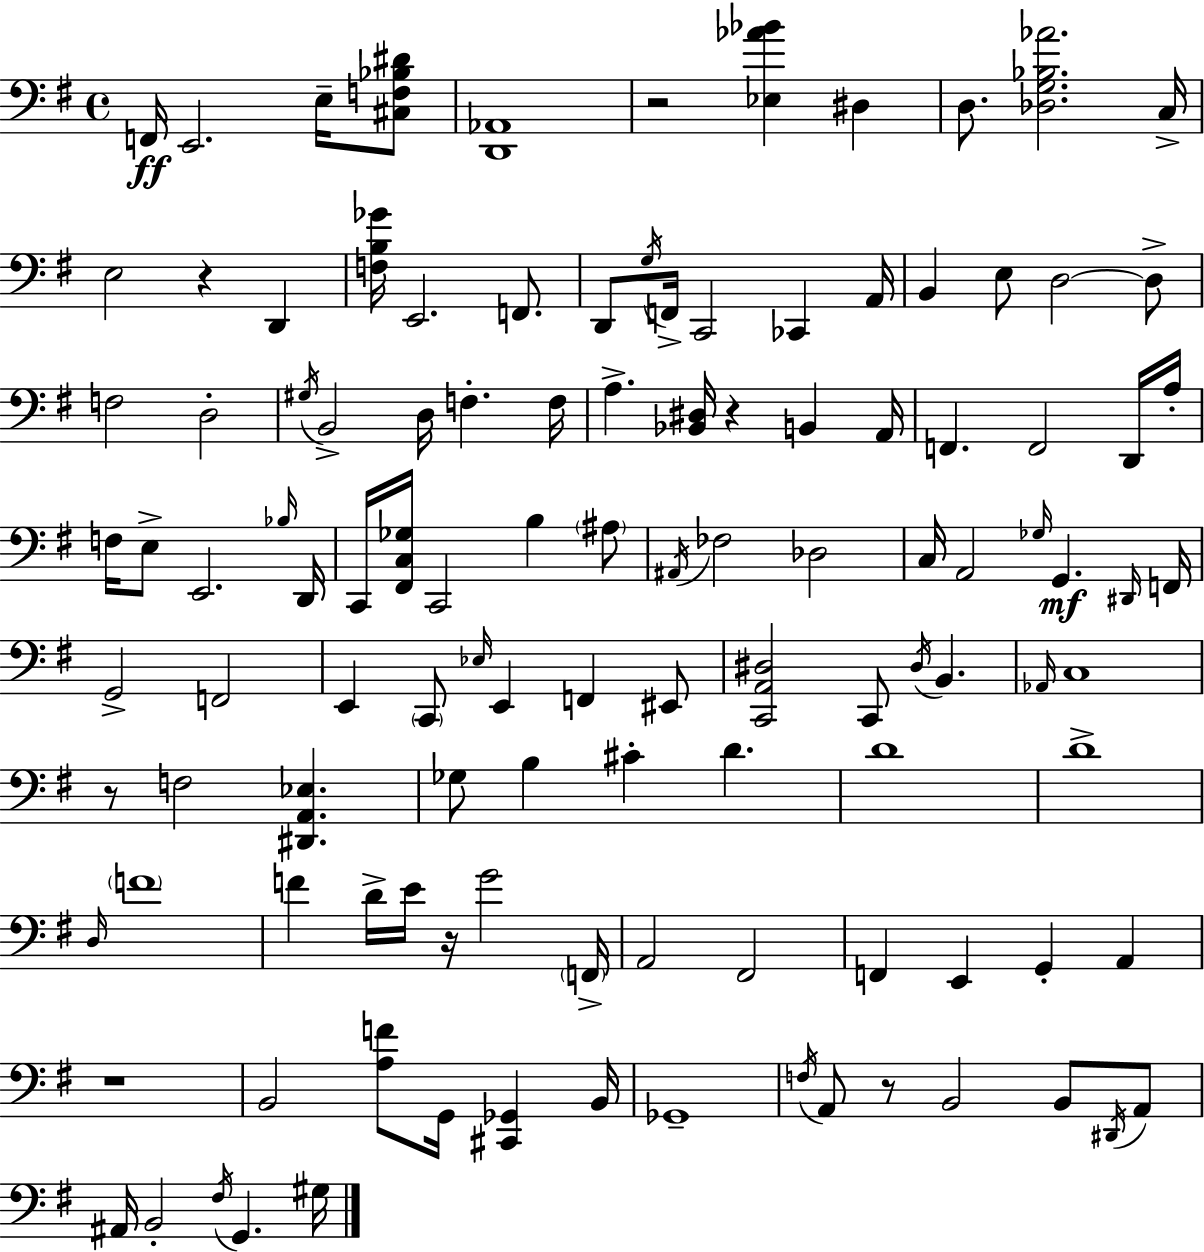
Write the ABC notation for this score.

X:1
T:
M:C
L:1/8
K:G clef=bass
!ff!=F,,/2 E,,6 !tenuto!E,/2 [^C,=F,_B,^D] | [D,,_A,,]8 | z4 [_E,_A_B]2 ^D,2 | D,3/2 [_D,G,_B,_A]6 !accent!C,/2 |
E,4 z2 D,,2 | [=F,B,_G]/2 E,,6 =F,,3/2 | D,, {/G,/2} !accent!=F,,/2 C,,4 _C,,2 A,,/2 | B,,2 E, D,4- !accent!D, |
=F,4 .D,4 | {/^G,/2} !accent!B,,4 D,/2 .=F,3 =F,/2 | !accent!A,3 [_B,,^D,]/2 z2 =B,,2 A,,/2 | =F,,3 =F,,4 D,,/2 .A,/2 |
=F,/2 !accent!E, E,,6 {_B,/2} D,,/2 | C,,/2 [F,,C,_G,]/2 C,,4 B,2 ^A, | {/^A,,/2} _F,4 _D,4 | C,/2 A,,4 {_G,/2} !mf!=G,,3 {^D,,/2} =F,,/2 |
!accent!G,,4 =F,,4 | E,,2 C,, {_E,/2} =E,,2 =F,,2 ^E,, | [C,,A,,^D,]4 C,, {/^D,/2} B,,3 | {_A,,/2} C,8 |
z =F,4 [^D,,A,,_E,]3 | _G, B,2 .^C2 D3 | D8 | !accent!D8 |
{D,/2} =F8 | =F2 !accent!D/2 E/2 z/2 G4 !accent!=F,,/2 | A,,4 F,,4 | =F,,2 E,,2 .G,,2 A,,2 |
z8 | B,,4 [A,=F] G,,/2 [^C,,_G,,]2 B,,/2 | !tenuto!_G,,8 | {/=F,/2} A,, z B,,4 B,, {/^D,,/2} A,, |
^A,,/2 .B,,4 {/F,/2} G,,3 ^G,/2 |]